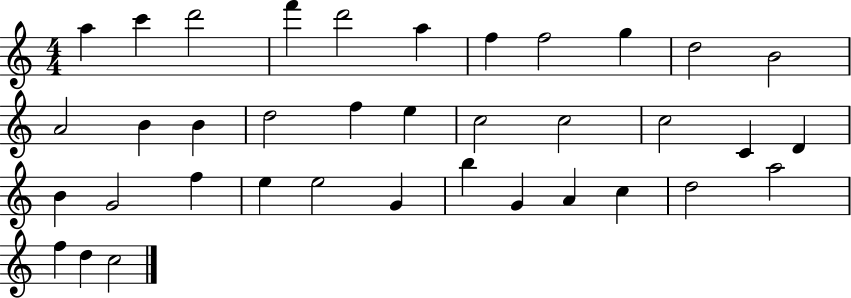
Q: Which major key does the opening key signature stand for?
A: C major